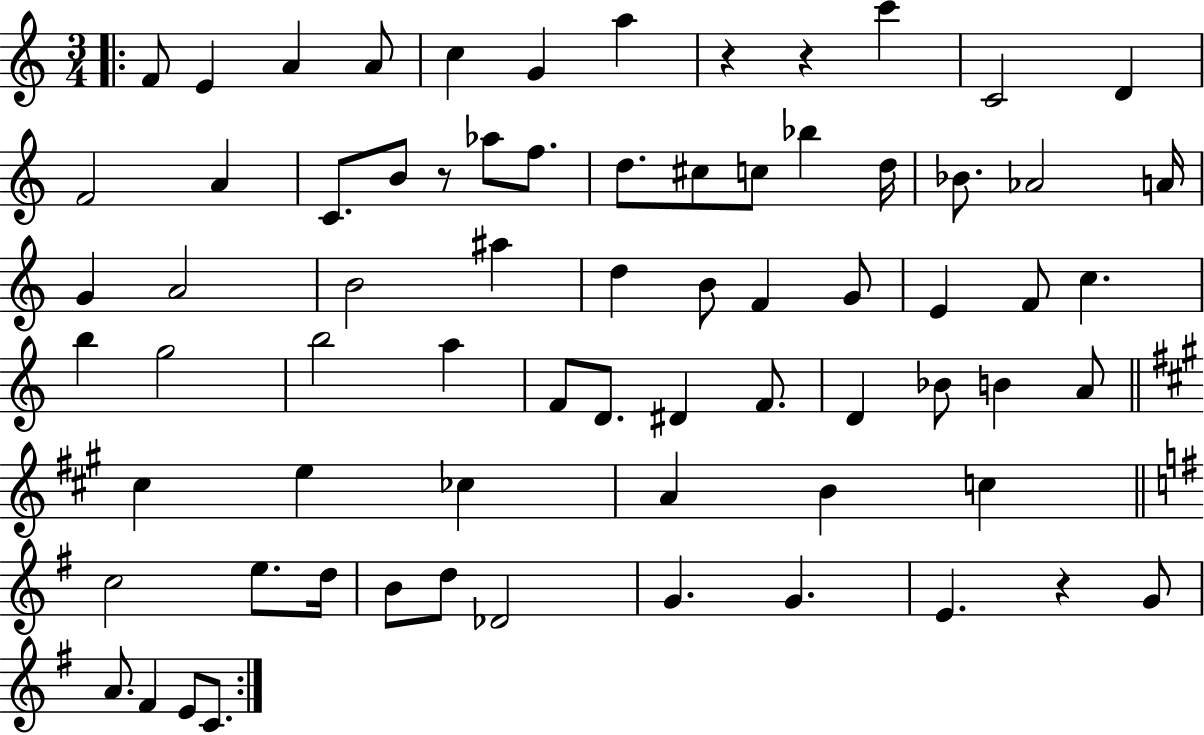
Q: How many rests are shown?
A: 4